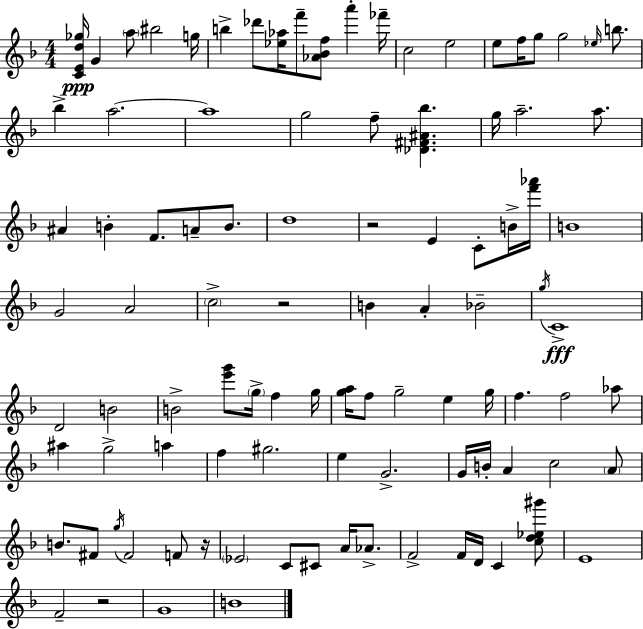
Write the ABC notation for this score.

X:1
T:
M:4/4
L:1/8
K:Dm
!ppp![CEd_g]/2 =G2 a ^b4 =g/2 | !accent!=b2 _d' [_e_a]/2 !tenuto!f' [_A_Bf] .=a'2 !tenuto!_f'/2 | c4 e4 | e f/2 g g4 {_e/2} =b3/2 |
!accent!b2 a6- | a8 | g4 !tenuto!f [_D^F^Ab]3 | g/2 !tenuto!a6 a3/2 |
^A2 .=B2 F3/2 !tenuto!=A =B3/2 | d8 | z4 E2 .C !accent!=B/2 [f'_a']/2 | =B8 |
G4 A4 | !accent!c4 z4 | =B2 .A2 !tenuto!_B4 | {/g/2} !fff!!accent!C8 |
D4 =B4 | !accent!=B4 [e'g'] !accent!g/2 f2 g/2 | [ga]/2 f !tenuto!g4 e2 g/2 | f3 f4 _a |
^a2 !accent!g4 =a2 | f2 ^g6 | e2 !accent!G6 | G/2 .=B/2 A2 c4 A |
=B3/2 ^F {/g/2} ^F4 =F z/2 | _E4 C ^C A/2 !accent!_A3/2 | !accent!F4 F/2 D/2 C2 [cd_e^g'] | E8 |
!tenuto!F4 z4 | G8 | =B8 |]